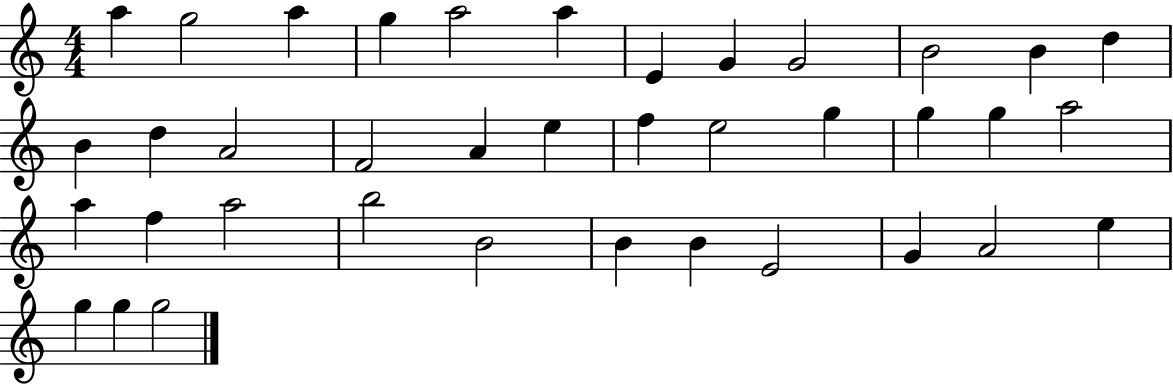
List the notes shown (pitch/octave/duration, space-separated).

A5/q G5/h A5/q G5/q A5/h A5/q E4/q G4/q G4/h B4/h B4/q D5/q B4/q D5/q A4/h F4/h A4/q E5/q F5/q E5/h G5/q G5/q G5/q A5/h A5/q F5/q A5/h B5/h B4/h B4/q B4/q E4/h G4/q A4/h E5/q G5/q G5/q G5/h